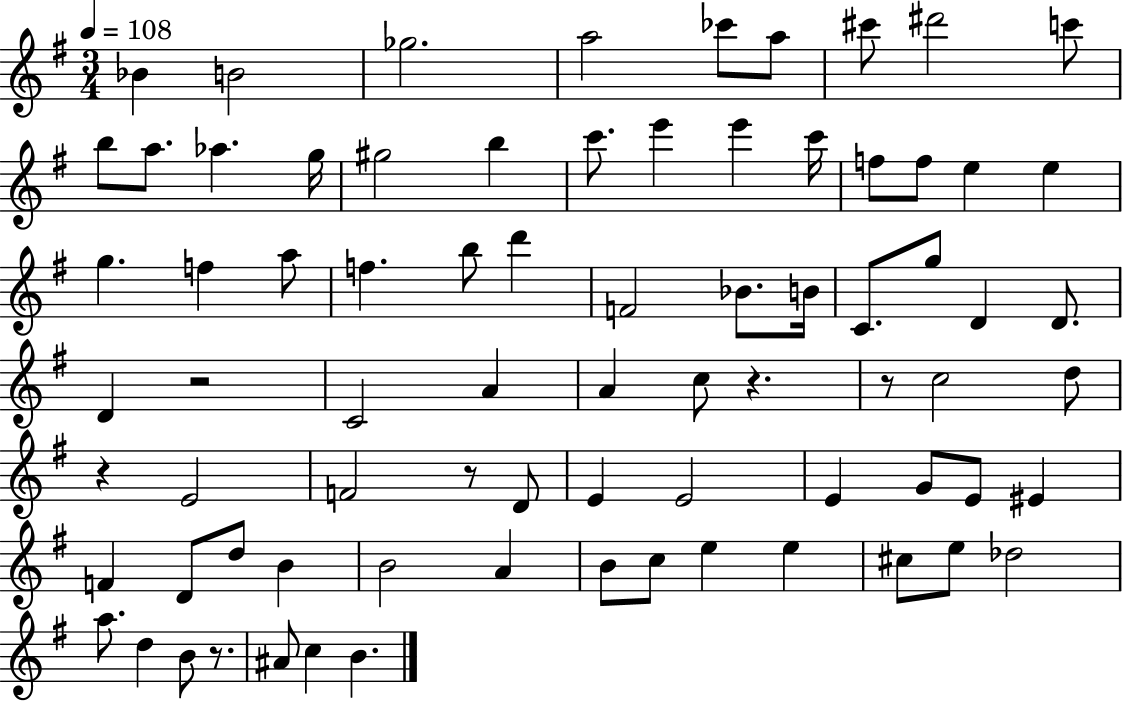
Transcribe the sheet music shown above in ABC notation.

X:1
T:
M:3/4
L:1/8
Q:1/4=108
K:G
_B2 =B4 | _g6 | a4 _c' a | ^c' ^d'4 =c' |
b a3/2 _a3 g/2 | ^g4 b2 | c'3/2 e'2 e'2 c'/2 | =f =f e2 e2 |
g3 =f2 a | =f3 b d'2 | =F4 _B3/2 =B/2 | C3/2 g D2 D3/2 |
D2 z4 | C4 A2 | A2 c z3 | z c4 d |
z2 E4 | =F4 z D | E2 E4 | E2 G E ^E2 |
=F2 D d B2 | B4 A2 | B c e2 e2 | ^c e _d4 |
a3/2 d2 B z3/2 | ^A c2 B3 |]